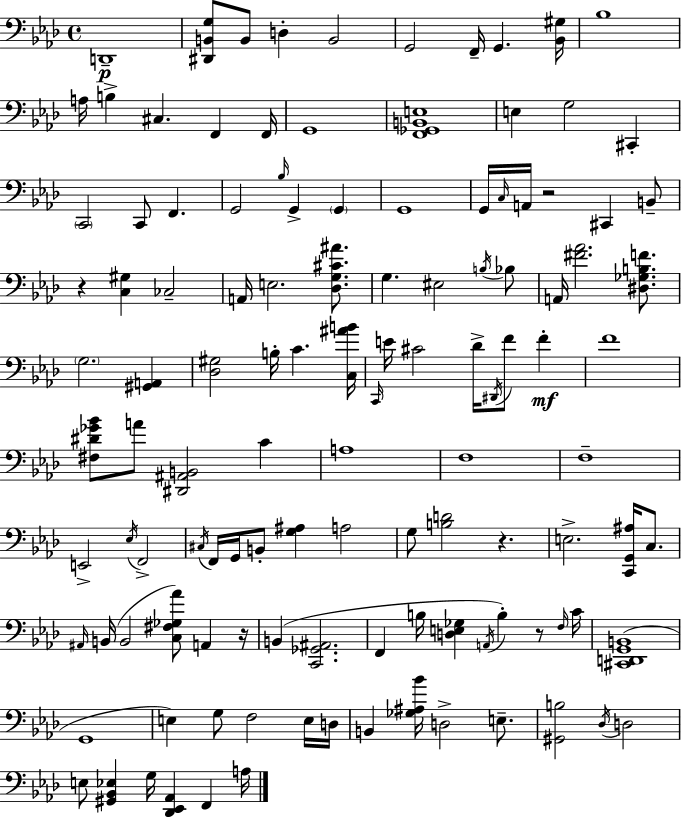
D2/w [D#2,B2,G3]/e B2/e D3/q B2/h G2/h F2/s G2/q. [Bb2,G#3]/s Bb3/w A3/s B3/q C#3/q. F2/q F2/s G2/w [F2,Gb2,B2,E3]/w E3/q G3/h C#2/q C2/h C2/e F2/q. G2/h {Bb3/s} G2/q G2/q G2/w G2/s {C3/s} A2/s R/h C#2/q B2/e R/q [C3,G#3]/q Cb3/h A2/s E3/h. [Db3,G3,C#4,A#4]/e. G3/q. E#3/h {B3/s} Bb3/e A2/s [F#4,Ab4]/h. [D#3,Gb3,B3,F4]/e. G3/h. [G#2,A2]/q [Db3,G#3]/h B3/s C4/q. [C3,A#4,B4]/s {C2/s} E4/s C#4/h Db4/s {D#2/s} F4/e F4/q F4/w [F#3,D#4,Gb4,Bb4]/e A4/e [D#2,A#2,B2]/h C4/q A3/w F3/w F3/w E2/h {Eb3/s} F2/h {C#3/s} F2/s G2/s B2/e [G3,A#3]/q A3/h G3/e [B3,D4]/h R/q. E3/h. [C2,G2,A#3]/s C3/e. {A#2/s} B2/s B2/h [C3,F#3,Gb3,Ab4]/e A2/q R/s B2/q [C2,Gb2,A#2]/h. F2/q B3/s [D3,E3,Gb3]/q {A2/s} B3/q R/e {F3/s} C4/s [C#2,D2,G2,B2]/w G2/w E3/q G3/e F3/h E3/s D3/s B2/q [Gb3,A#3,Bb4]/s D3/h E3/e. [G#2,B3]/h {Db3/s} D3/h E3/e [G#2,Bb2,Eb3]/q G3/s [Db2,Eb2,Ab2]/q F2/q A3/s